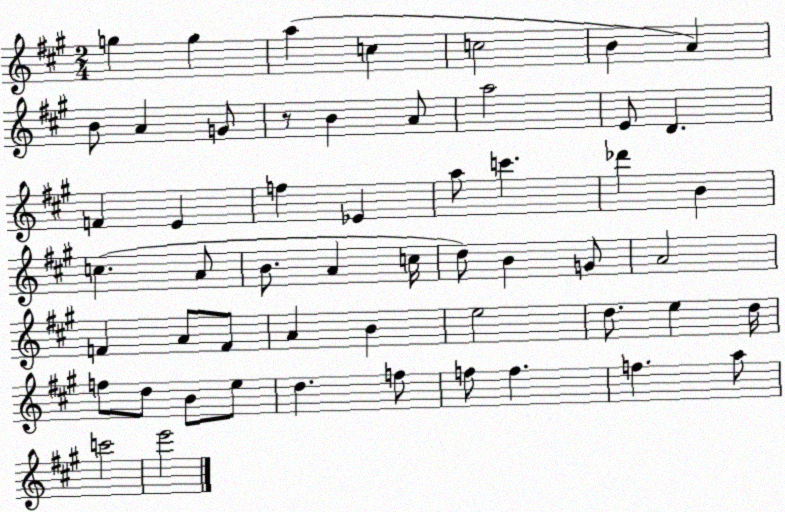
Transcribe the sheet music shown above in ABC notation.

X:1
T:
M:2/4
L:1/8
K:A
=g2 =g2 | (a2 =c2 | =c4 | B2 A2) |
B A2 =G | z B2 A | a4 | E D3 |
=F2 E2 | =f2 _E2 | a =c'3 | _d'2 B2 |
(=c3 A | B3/2 A2 =c/2 | d) B2 =G | A4 |
=F2 A =F | A2 B2 | e4 | d3/2 e2 d/2 |
=f d B e | d3 =f | =f =f3 | =f3 a |
=c'4 | e'4 |]